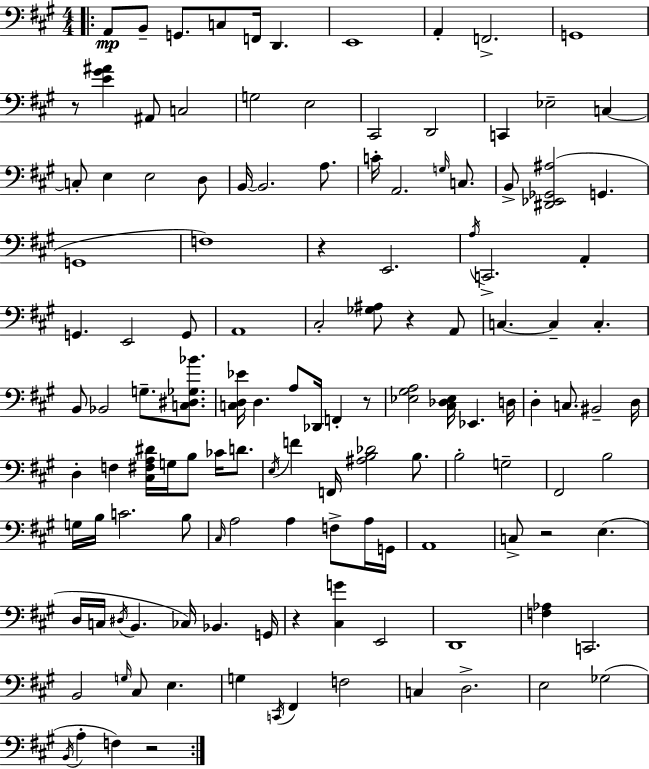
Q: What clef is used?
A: bass